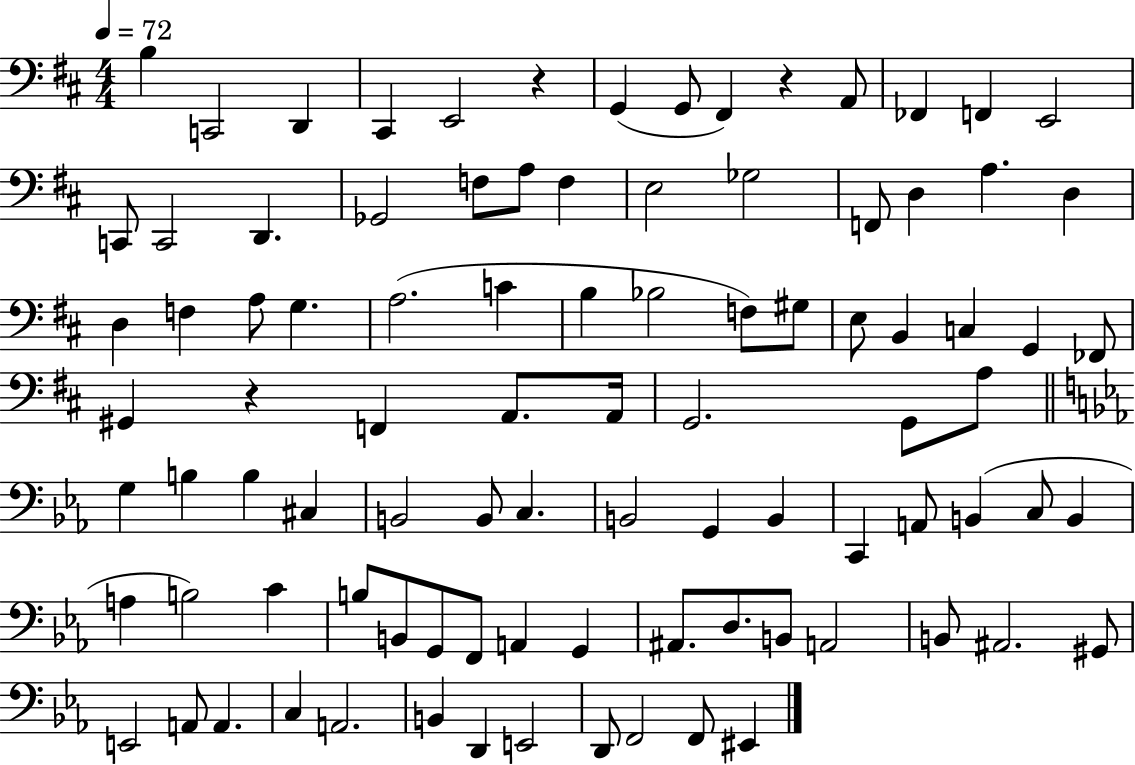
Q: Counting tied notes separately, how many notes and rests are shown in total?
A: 93